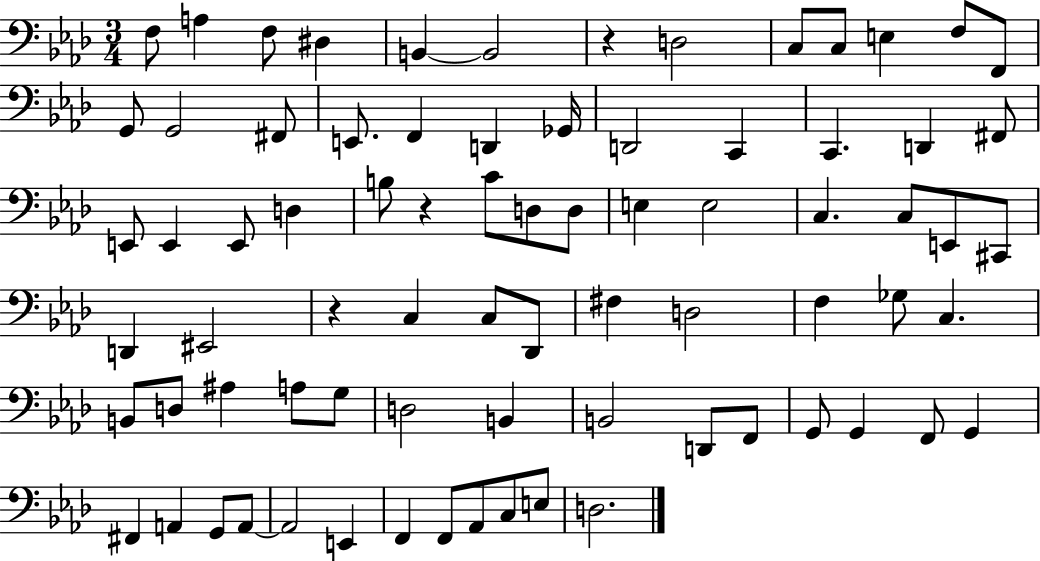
X:1
T:
M:3/4
L:1/8
K:Ab clef=bass
F, =A,2 F, ^D,2 | =B,,2- =B,,4 | z2 =D,4 | C, C, =E,2 F, F,, |
G,, G,,4 ^F,, | =E,,3/2 F,,2 =D,,2 _G,,/2 | =D,,4 C,,2 | C,,3 =D,,2 ^F,, |
=E,, =E,,2 =E,, =D,2 | =B, z2 C =D, =D, | =E,2 =E,4 | C,3 C, =E,, ^C,, |
=D,,2 ^E,,4 | z2 C,2 C, D,, | ^F,2 =D,4 | F,2 _G, C,3 |
=B,, =D, ^A,2 =A, G, | =D,4 =B,,2 | =B,,4 =D,, F,, | G,, G,,2 F,, G,,2 |
^F,,2 =A,,2 G,, =A,,- | =A,,4 =E,,2 | F,,2 F,, A,, C, =E, | =D,6 |]